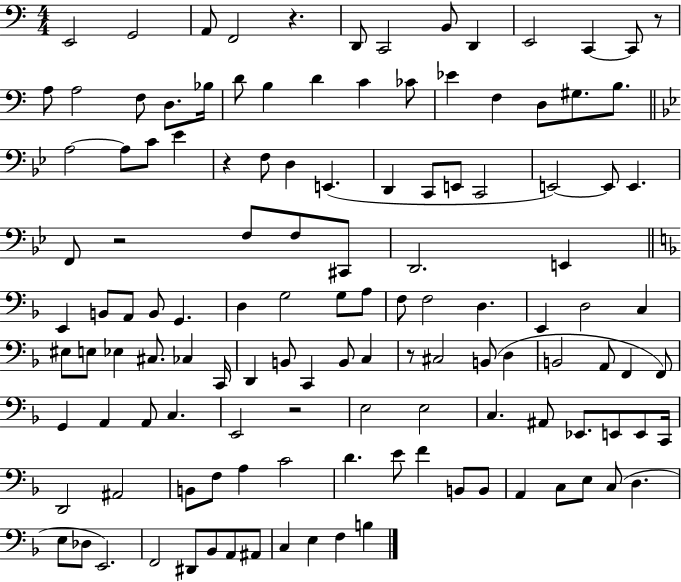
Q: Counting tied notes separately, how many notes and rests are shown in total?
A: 126